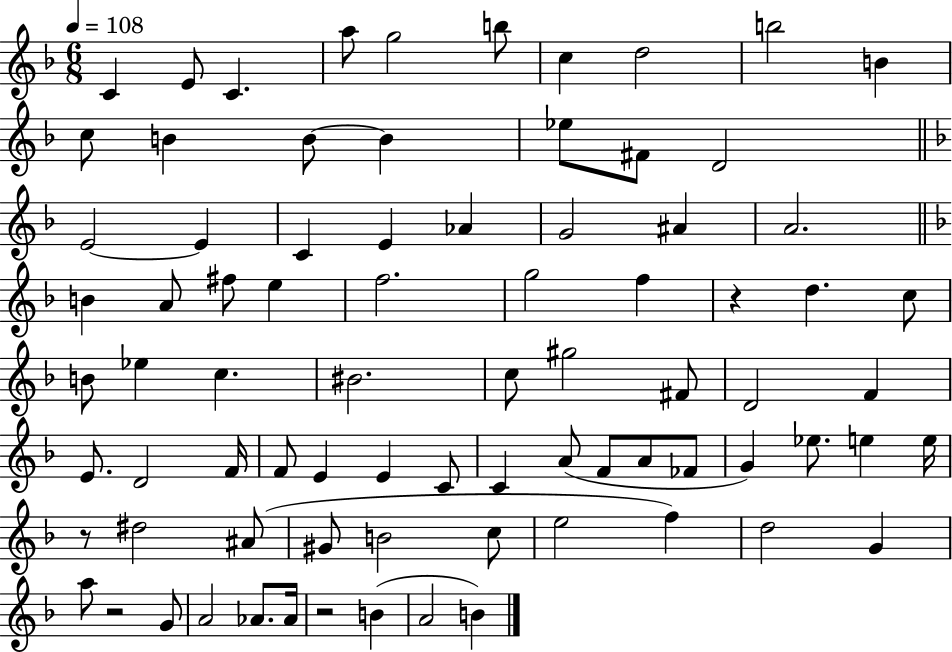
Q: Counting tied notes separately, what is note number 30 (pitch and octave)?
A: F5